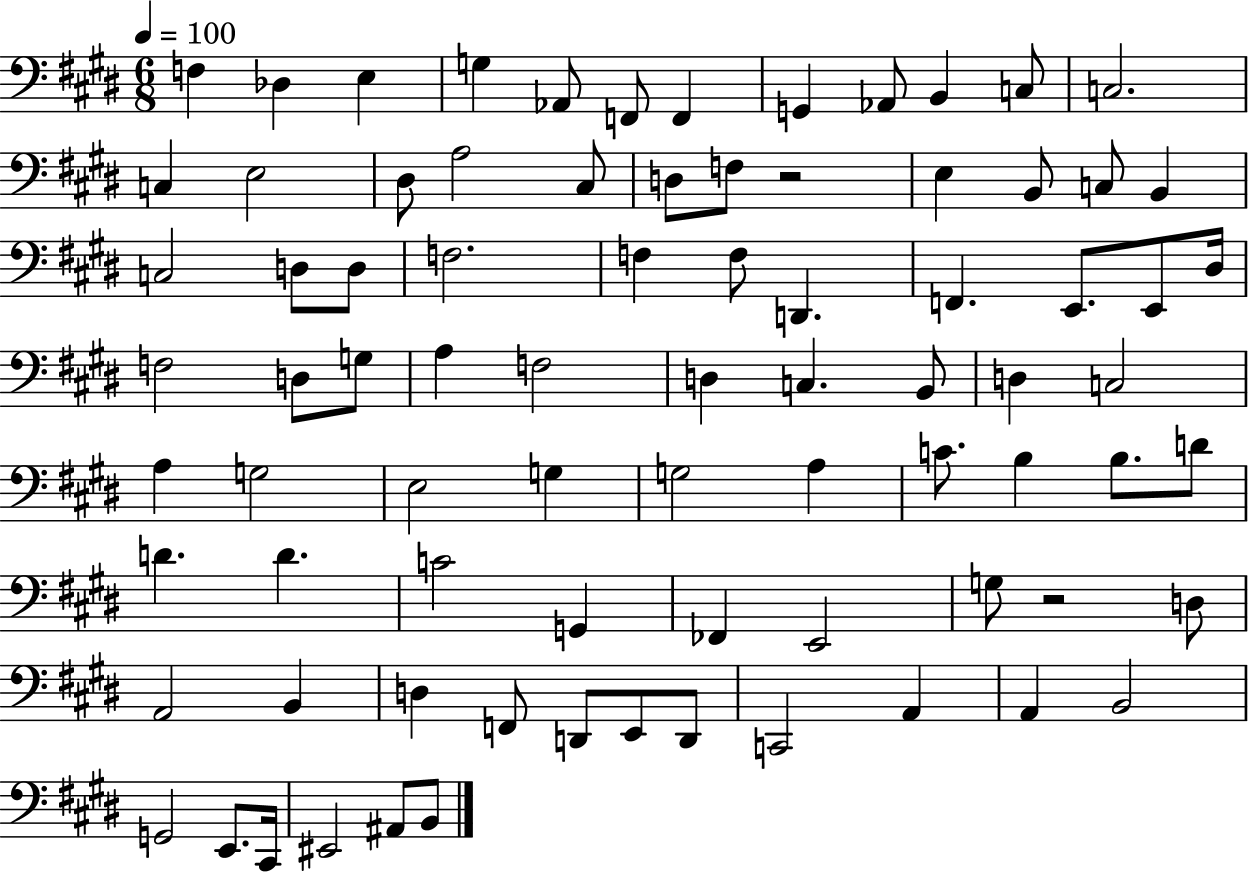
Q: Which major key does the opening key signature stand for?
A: E major